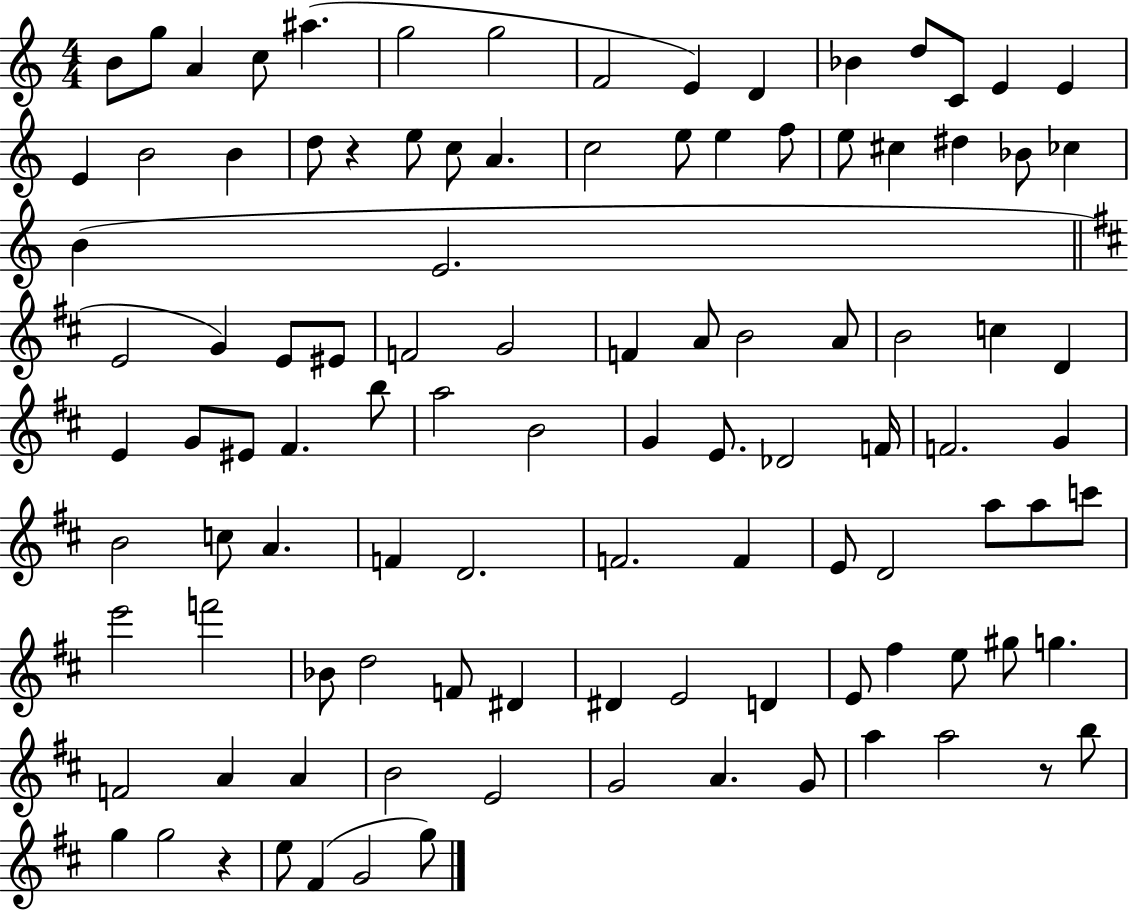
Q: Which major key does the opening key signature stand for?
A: C major